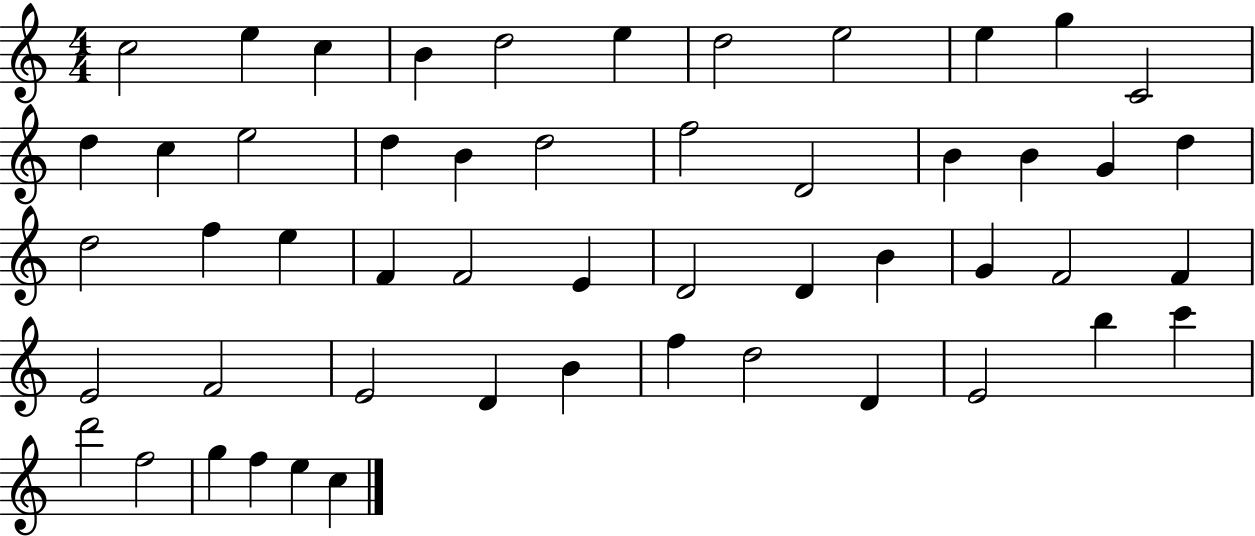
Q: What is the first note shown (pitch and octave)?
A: C5